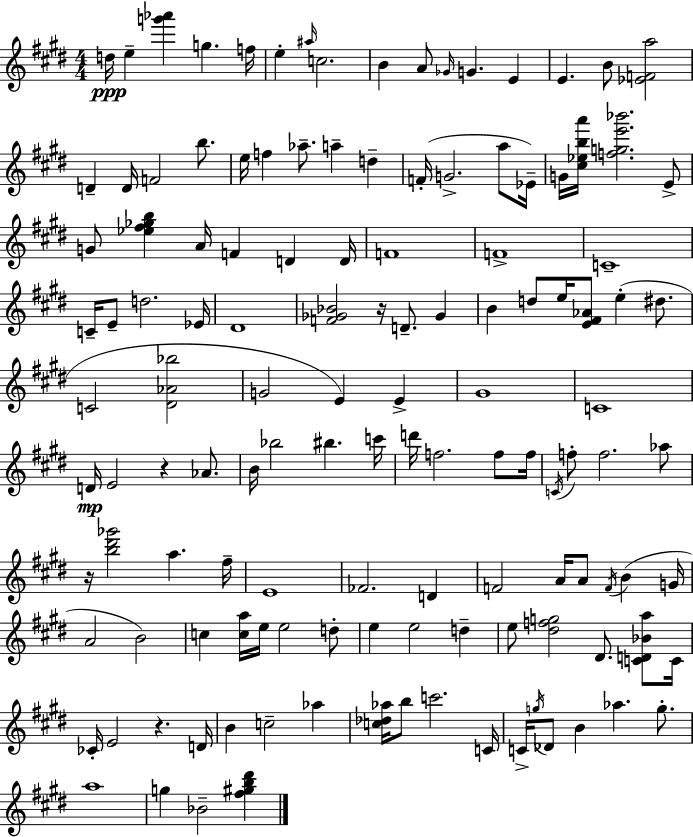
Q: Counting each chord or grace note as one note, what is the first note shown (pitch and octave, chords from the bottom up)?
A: D5